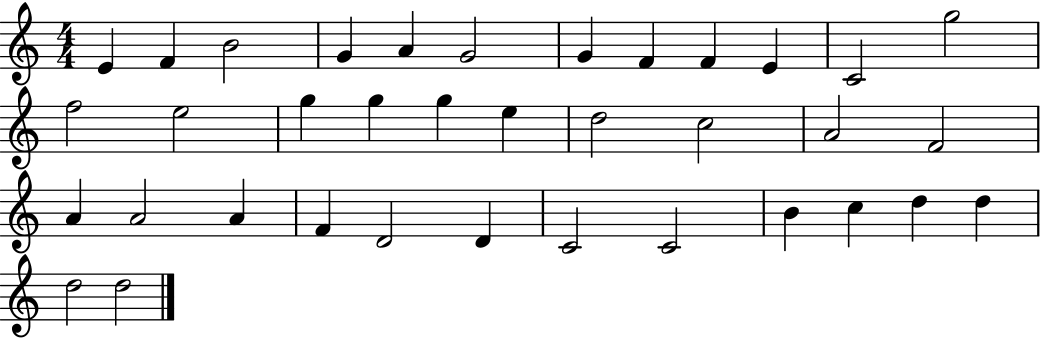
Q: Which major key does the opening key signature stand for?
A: C major